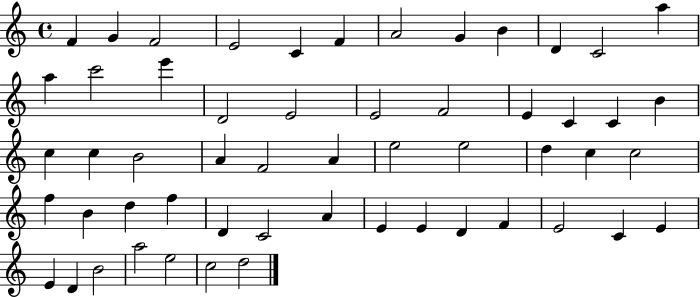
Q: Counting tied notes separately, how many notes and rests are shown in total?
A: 55